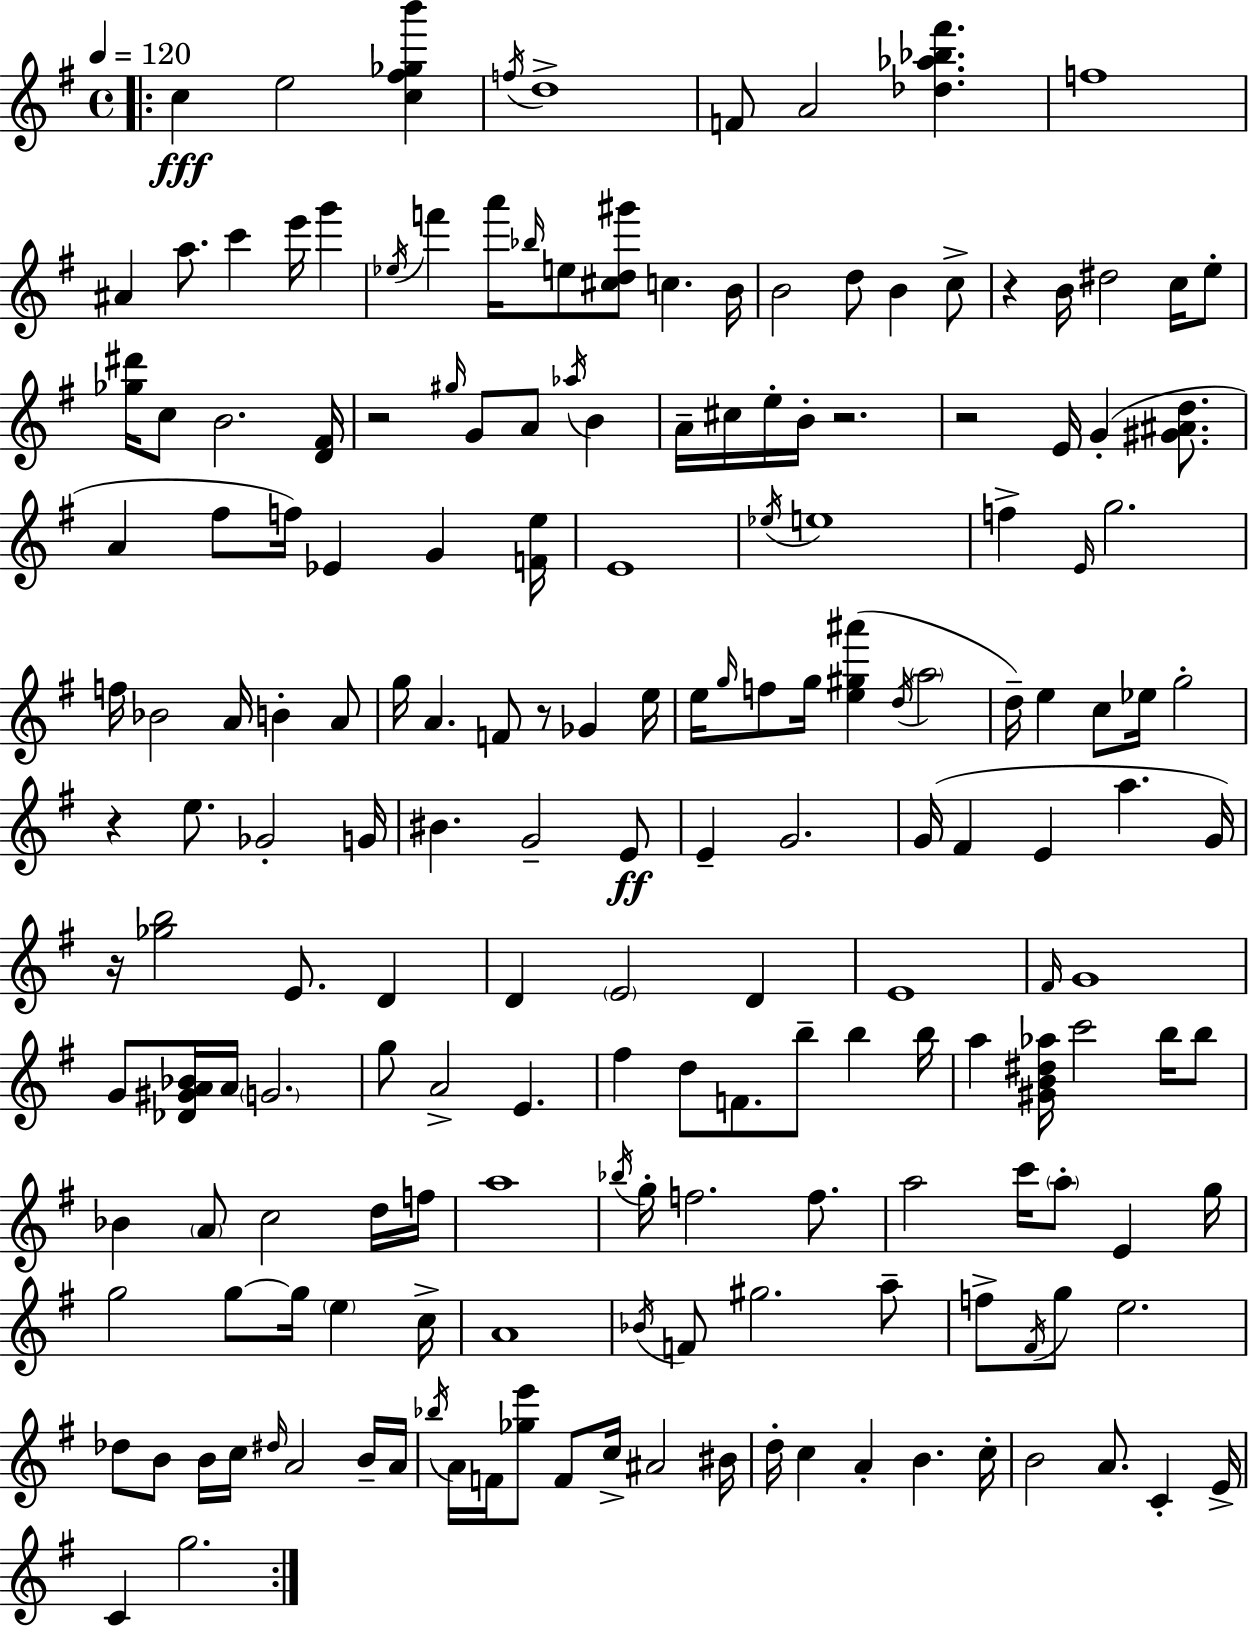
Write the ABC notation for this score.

X:1
T:
M:C
L:1/8
Q:1/4=120
K:G
|: !fff!c2 e4 [cf_gb']2 | {/=f/2} !accent!d8 | =F A4 [_d_a_b^f']3 | =f8 |
^A2 =a3/2 c'2 e'/2 g'2 | {/_e/2} =f'2 a'/2 {_b/2} =e [^cd^g'] =c3 =B/2 | B4 d B2 !accent!c | z2 B/2 ^d4 c/2 .e |
[_g^d']/2 c B6 [=DF]/2 | z4 {^g/2} =G A {/_a/2} B2 | !tenuto!A/2 ^c/2 .e/2 .B/2 z6 | z4 E/2 (.G2 [^G^Ad]3/2 |
A2 f =f/2) _E2 G2 [=F=e]/2 | E8 | {/_e/2} =e8 | !accent!=f2 {E/2} g6 |
=f/2 _B4 A/2 .=B2 A | g/2 A3 =F z _G2 e/2 | e/2 {g/2} =f g/2 ([e^g^a']2 {/d/2} =a4 | !tenuto!d/2) e2 c _e/2 .g4 |
z2 e3/2 ._G4 =G/2 | ^B3 !tenuto!G4 !ff!E | !tenuto!E2 G6 | (G/2 F2 E2 a3 G/2) |
z/2 [_gb]4 E3/2 D2 | D2 E4 D2 | E8 | {F/2} G8 |
G [_D^GA_B]/2 A/2 =G6 | g !accent!A4 E3 | f2 d =F3/2 !tenuto!b b2 b/2 | a2 [^GB^d_a]/2 c'4 b/2 b |
_B2 A c4 d/2 =f/2 | a8 | {/_b/2} .g/2 =f6 =f3/2 | a4 c'/2 .a E2 g/2 |
g4 g- g/2 e2 !accent!c/2 | A8 | {/_B/2} =F ^g6 !tenuto!a | !accent!=f {/^F/2} g e6 |
_d B B/2 c/2 {^d/2} A4 !tenuto!B/2 A/2 | {/_b/2} A/2 =F/2 [_ge'] =F !accent!c/2 ^A4 ^B/2 | .d/2 c2 .A2 B3 .c/2 | B4 A3/2 .C2 !accent!E/2 |
C2 g6 :|